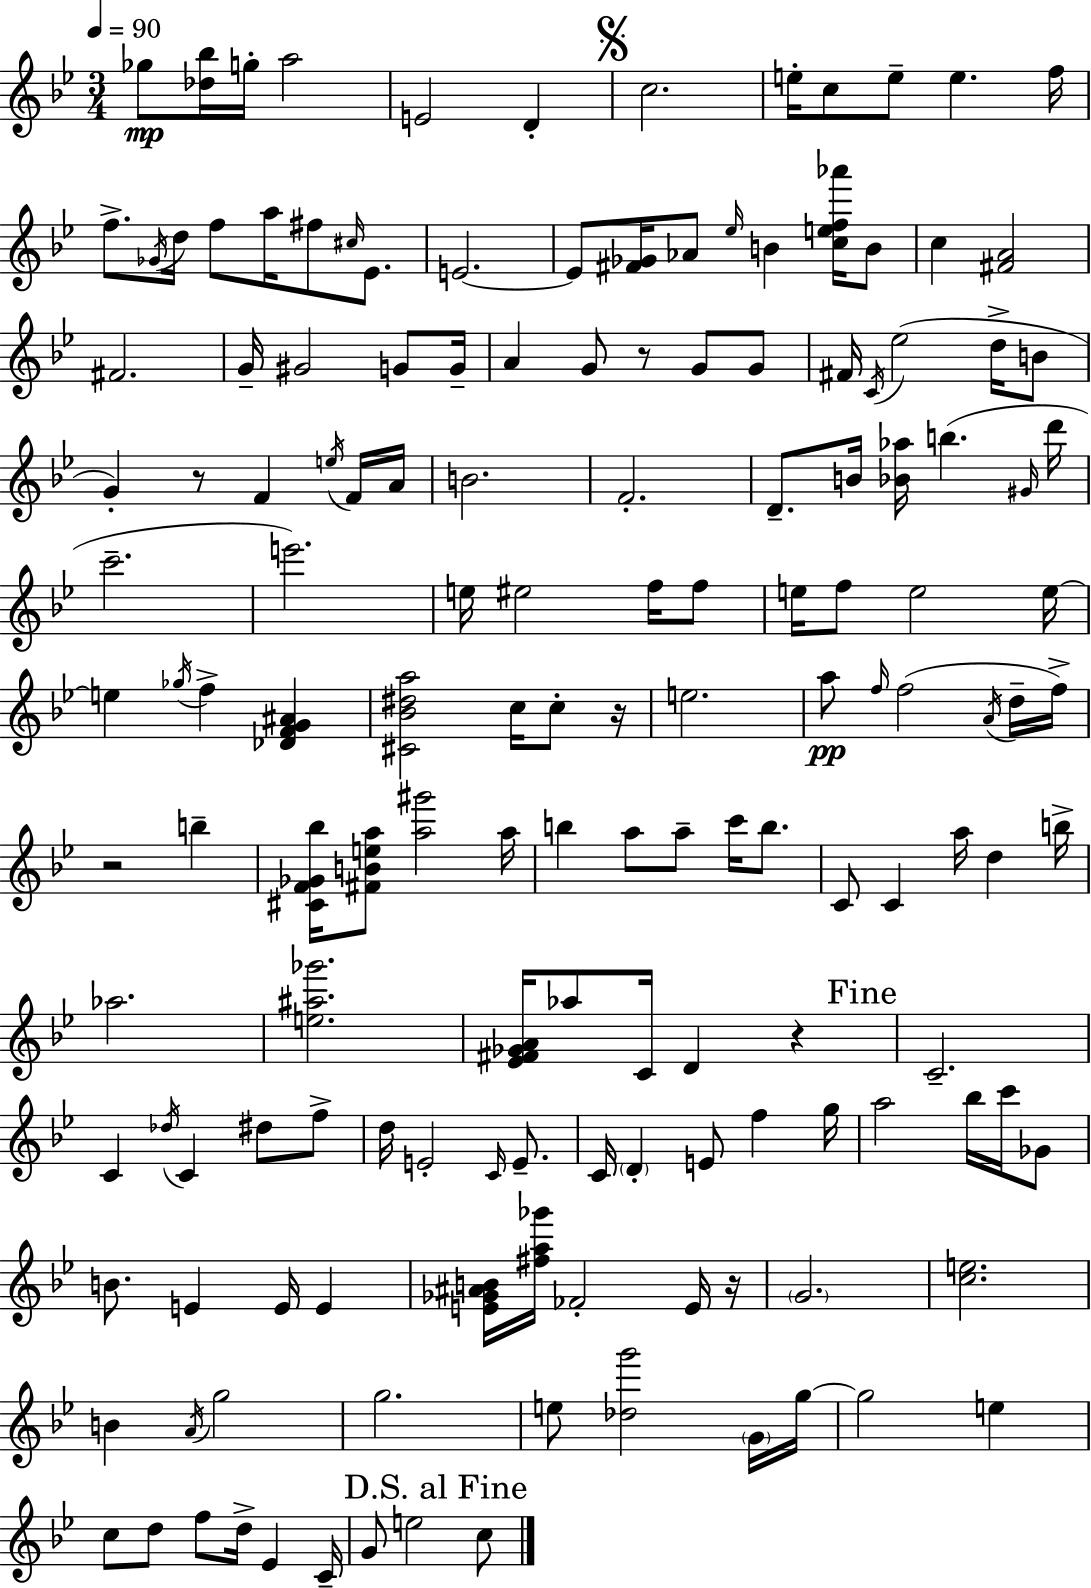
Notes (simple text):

Gb5/e [Db5,Bb5]/s G5/s A5/h E4/h D4/q C5/h. E5/s C5/e E5/e E5/q. F5/s F5/e. {Gb4/s} D5/s F5/e A5/s F#5/e {C#5/s} Eb4/e. E4/h. E4/e [F#4,Gb4]/s Ab4/e {Eb5/s} B4/q [C5,E5,F5,Ab6]/s B4/e C5/q [F#4,A4]/h F#4/h. G4/s G#4/h G4/e G4/s A4/q G4/e R/e G4/e G4/e F#4/s {C4/s} Eb5/h D5/s B4/e G4/q R/e F4/q {E5/s} F4/s A4/s B4/h. F4/h. D4/e. B4/s [Bb4,Ab5]/s B5/q. {G#4/s} D6/s C6/h. E6/h. E5/s E#5/h F5/s F5/e E5/s F5/e E5/h E5/s E5/q {Gb5/s} F5/q [Db4,F4,G4,A#4]/q [C#4,Bb4,D#5,A5]/h C5/s C5/e R/s E5/h. A5/e {F5/s} F5/h {A4/s} D5/s F5/s R/h B5/q [C#4,F4,Gb4,Bb5]/s [F#4,B4,E5,A5]/e [A5,G#6]/h A5/s B5/q A5/e A5/e C6/s B5/e. C4/e C4/q A5/s D5/q B5/s Ab5/h. [E5,A#5,Gb6]/h. [Eb4,F#4,Gb4,A4]/s Ab5/e C4/s D4/q R/q C4/h. C4/q {Db5/s} C4/q D#5/e F5/e D5/s E4/h {C4/s} E4/e. C4/s D4/q E4/e F5/q G5/s A5/h Bb5/s C6/s Gb4/e B4/e. E4/q E4/s E4/q [E4,Gb4,A#4,B4]/s [F#5,A5,Gb6]/s Fb4/h E4/s R/s G4/h. [C5,E5]/h. B4/q {A4/s} G5/h G5/h. E5/e [Db5,G6]/h G4/s G5/s G5/h E5/q C5/e D5/e F5/e D5/s Eb4/q C4/s G4/e E5/h C5/e